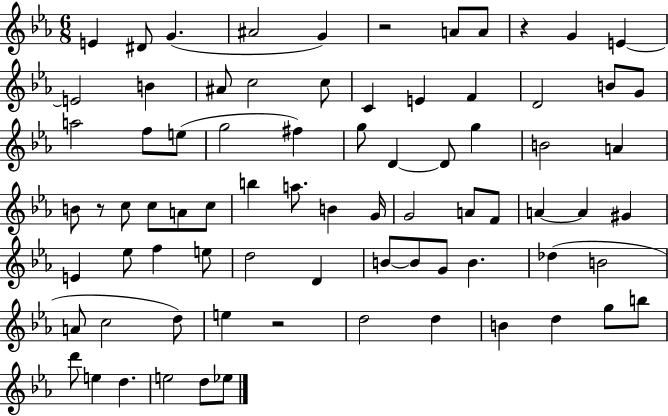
{
  \clef treble
  \numericTimeSignature
  \time 6/8
  \key ees \major
  e'4 dis'8 g'4.( | ais'2 g'4) | r2 a'8 a'8 | r4 g'4 e'4~ | \break e'2 b'4 | ais'8 c''2 c''8 | c'4 e'4 f'4 | d'2 b'8 g'8 | \break a''2 f''8 e''8( | g''2 fis''4) | g''8 d'4~ d'8 g''4 | b'2 a'4 | \break b'8 r8 c''8 c''8 a'8 c''8 | b''4 a''8. b'4 g'16 | g'2 a'8 f'8 | a'4~ a'4 gis'4 | \break e'4 ees''8 f''4 e''8 | d''2 d'4 | b'8~ b'8 g'8 b'4. | des''4( b'2 | \break a'8 c''2 d''8) | e''4 r2 | d''2 d''4 | b'4 d''4 g''8 b''8 | \break d'''8 e''4 d''4. | e''2 d''8 ees''8 | \bar "|."
}